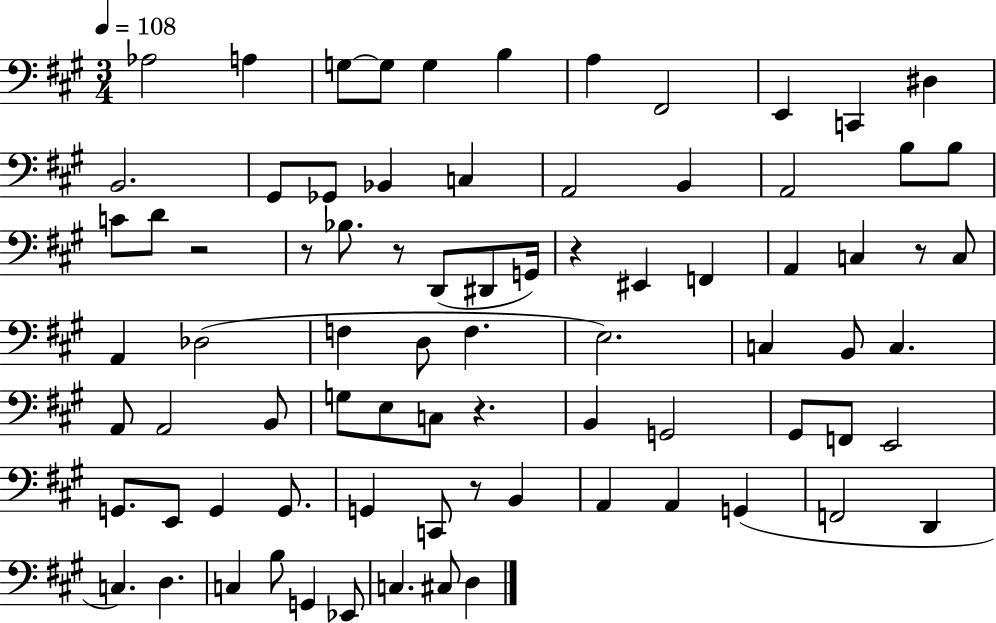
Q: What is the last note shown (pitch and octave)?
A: D3